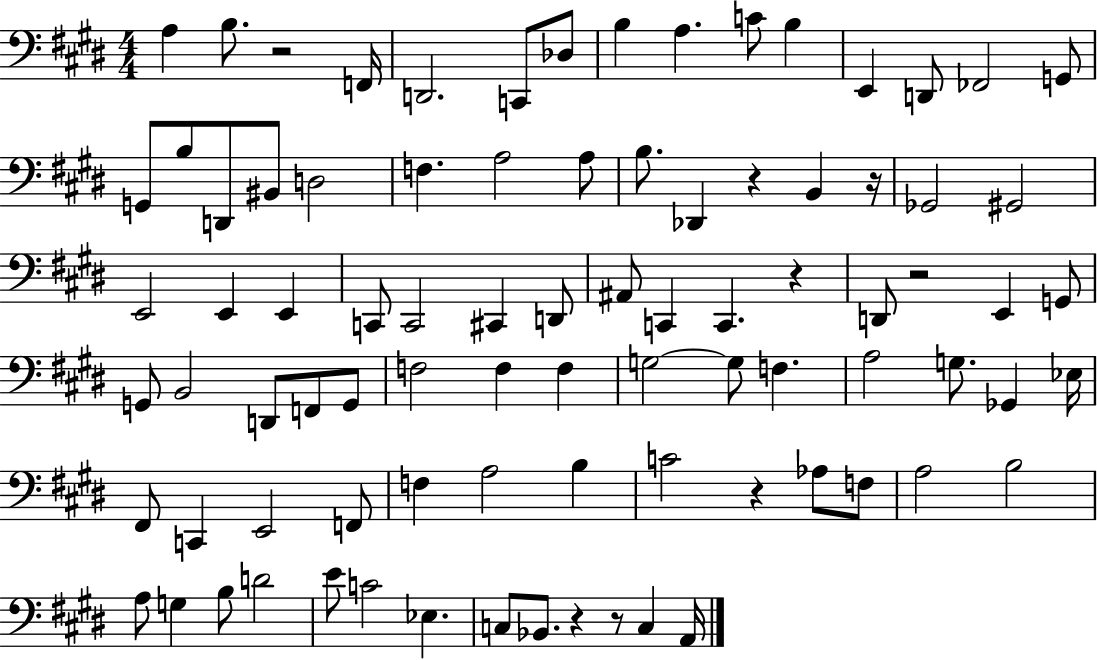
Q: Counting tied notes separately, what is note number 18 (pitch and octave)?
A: B#2